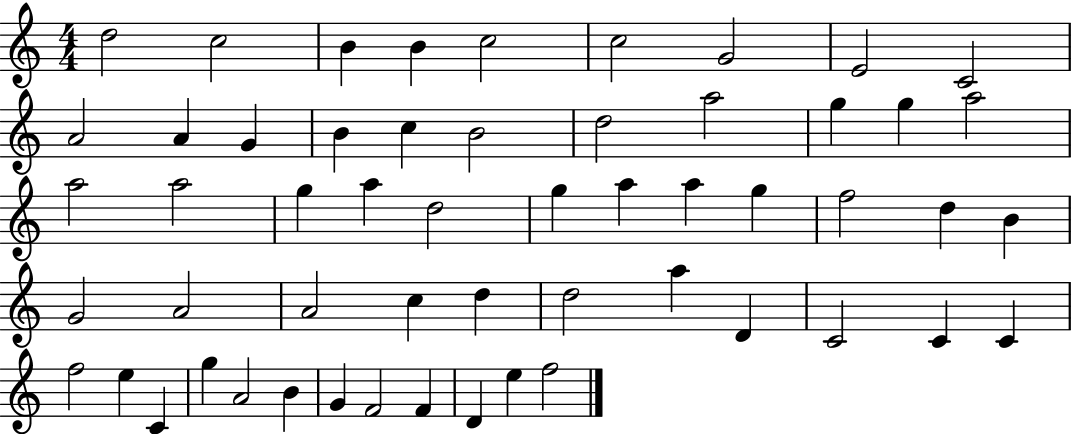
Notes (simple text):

D5/h C5/h B4/q B4/q C5/h C5/h G4/h E4/h C4/h A4/h A4/q G4/q B4/q C5/q B4/h D5/h A5/h G5/q G5/q A5/h A5/h A5/h G5/q A5/q D5/h G5/q A5/q A5/q G5/q F5/h D5/q B4/q G4/h A4/h A4/h C5/q D5/q D5/h A5/q D4/q C4/h C4/q C4/q F5/h E5/q C4/q G5/q A4/h B4/q G4/q F4/h F4/q D4/q E5/q F5/h